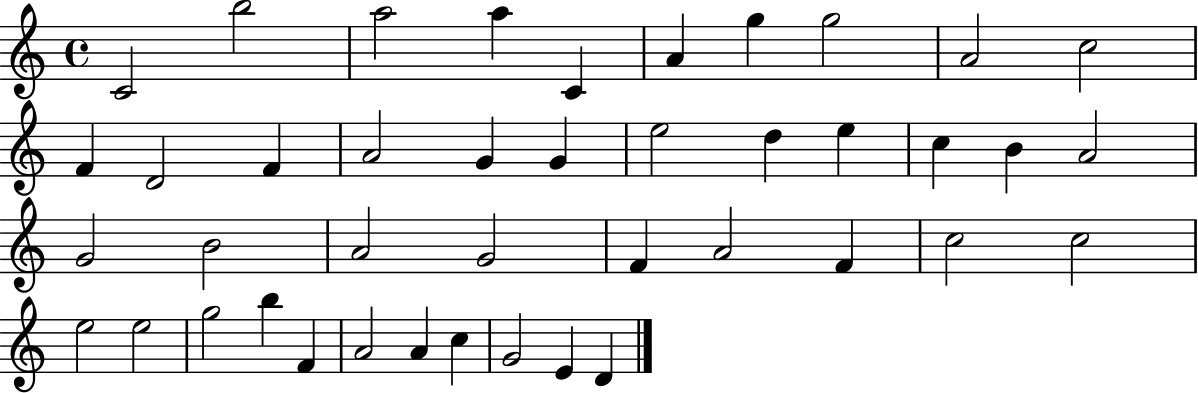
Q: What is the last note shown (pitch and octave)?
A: D4